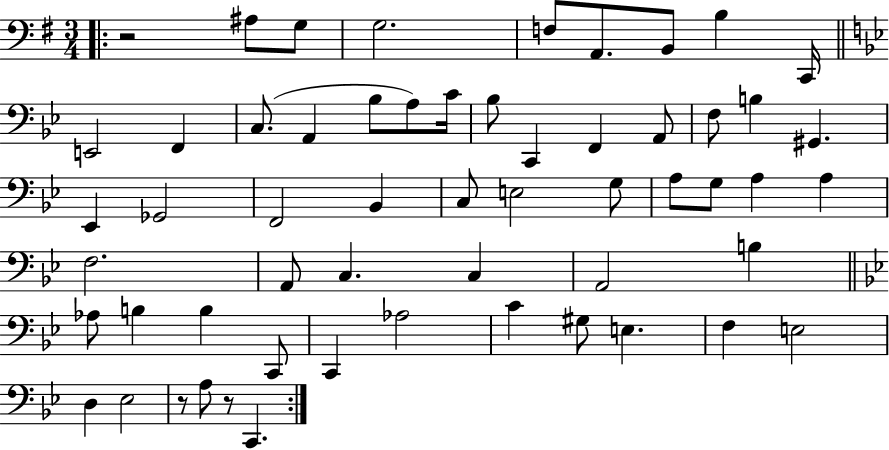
R/h A#3/e G3/e G3/h. F3/e A2/e. B2/e B3/q C2/s E2/h F2/q C3/e. A2/q Bb3/e A3/e C4/s Bb3/e C2/q F2/q A2/e F3/e B3/q G#2/q. Eb2/q Gb2/h F2/h Bb2/q C3/e E3/h G3/e A3/e G3/e A3/q A3/q F3/h. A2/e C3/q. C3/q A2/h B3/q Ab3/e B3/q B3/q C2/e C2/q Ab3/h C4/q G#3/e E3/q. F3/q E3/h D3/q Eb3/h R/e A3/e R/e C2/q.